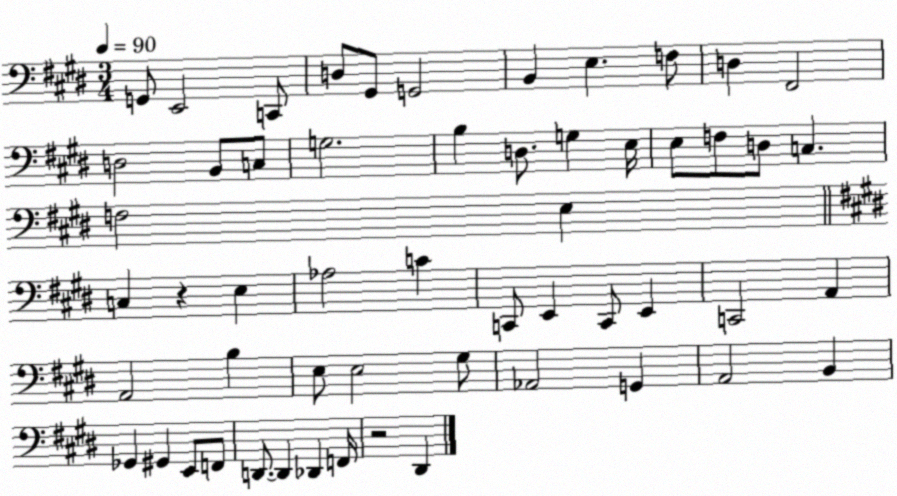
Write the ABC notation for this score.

X:1
T:
M:3/4
L:1/8
Q:1/4=90
K:E clef=bass
=G,, E,,4 =C,, | =D, G,, =G,,4 | B,,2 E,3 =F, | =D,2 F,,4 |
=D,4 B,, =C, | =G,6 | B,2 =D,3/2 =G,2 E,/2 | E, =F, =D, =C,3 |
=F,4 E,2 ||
K:E clef=bass
=C,2 z2 E,2 | _A,4 =C2 | =C,, E,,2 =C,, E,,2 | =C,,4 A,,2 |
A,,4 B,2 | E, E,4 G, | _A,,4 =G,,2 | A,,4 B,,2 |
_G,,2 ^G,,2 E,, =F,, | =D,,3/2- =D,,2 _D,,2 =F,,/2 | z4 D,,2 |]